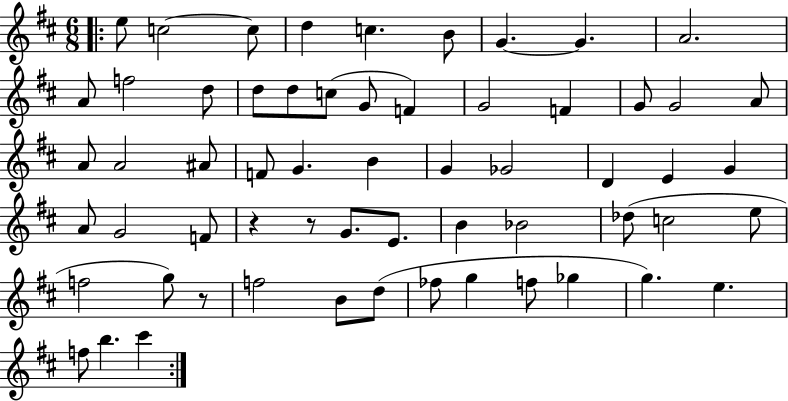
X:1
T:
M:6/8
L:1/8
K:D
|: e =c4- =c | d2 =c3 B | G3- G3 | A6 |
A =f4 d | d d (=c G =F2) | G4 =F2 | G G4 A |
A A4 ^A | =F G3 B2 | G2 _G4 | D2 E2 G2 |
A G4 =F | z2 z G3/2 E3/2 | B2 _B4 | (_d =c4 e |
=f4 g) z | =f4 B (d | _f g2 =f _g2 | g3) e3 |
=f b3 c'2 :|